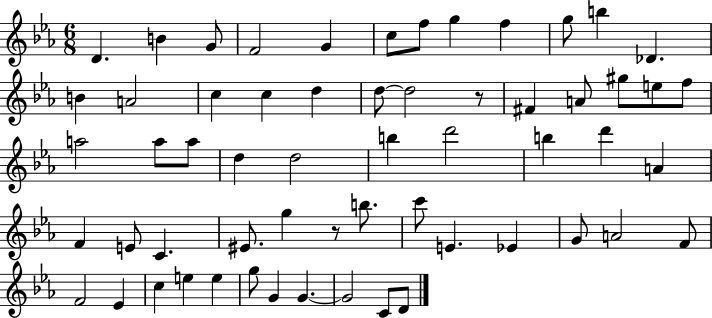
{
  \clef treble
  \numericTimeSignature
  \time 6/8
  \key ees \major
  d'4. b'4 g'8 | f'2 g'4 | c''8 f''8 g''4 f''4 | g''8 b''4 des'4. | \break b'4 a'2 | c''4 c''4 d''4 | d''8~ d''2 r8 | fis'4 a'8 gis''8 e''8 f''8 | \break a''2 a''8 a''8 | d''4 d''2 | b''4 d'''2 | b''4 d'''4 a'4 | \break f'4 e'8 c'4. | eis'8. g''4 r8 b''8. | c'''8 e'4. ees'4 | g'8 a'2 f'8 | \break f'2 ees'4 | c''4 e''4 e''4 | g''8 g'4 g'4.~ | g'2 c'8 d'8 | \break \bar "|."
}